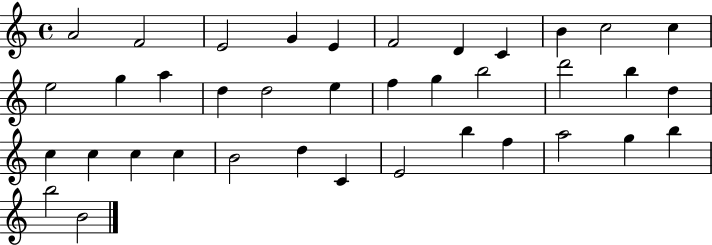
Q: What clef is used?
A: treble